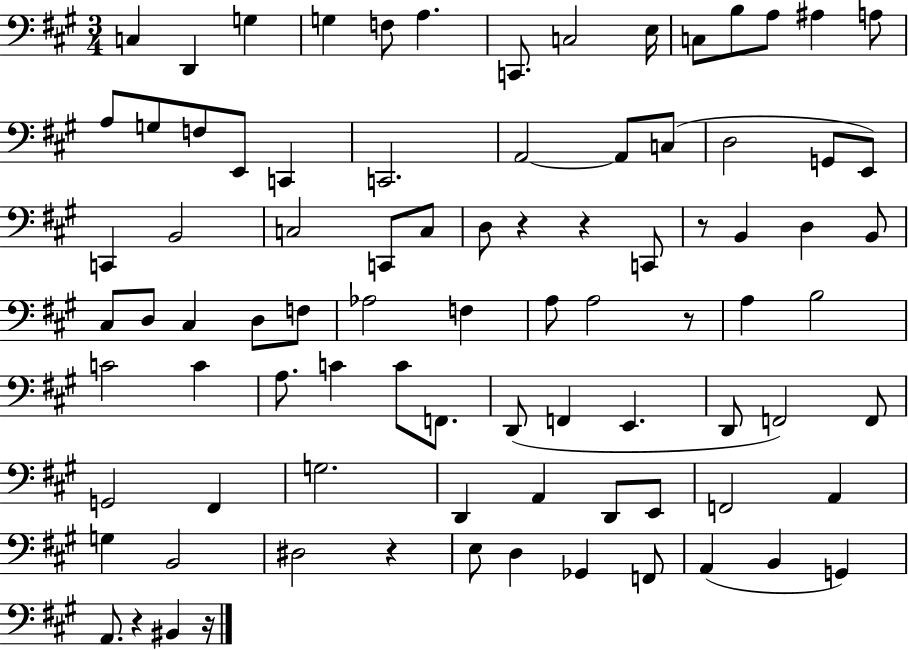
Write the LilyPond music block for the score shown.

{
  \clef bass
  \numericTimeSignature
  \time 3/4
  \key a \major
  c4 d,4 g4 | g4 f8 a4. | c,8. c2 e16 | c8 b8 a8 ais4 a8 | \break a8 g8 f8 e,8 c,4 | c,2. | a,2~ a,8 c8( | d2 g,8 e,8) | \break c,4 b,2 | c2 c,8 c8 | d8 r4 r4 c,8 | r8 b,4 d4 b,8 | \break cis8 d8 cis4 d8 f8 | aes2 f4 | a8 a2 r8 | a4 b2 | \break c'2 c'4 | a8. c'4 c'8 f,8. | d,8( f,4 e,4. | d,8 f,2) f,8 | \break g,2 fis,4 | g2. | d,4 a,4 d,8 e,8 | f,2 a,4 | \break g4 b,2 | dis2 r4 | e8 d4 ges,4 f,8 | a,4( b,4 g,4) | \break a,8. r4 bis,4 r16 | \bar "|."
}